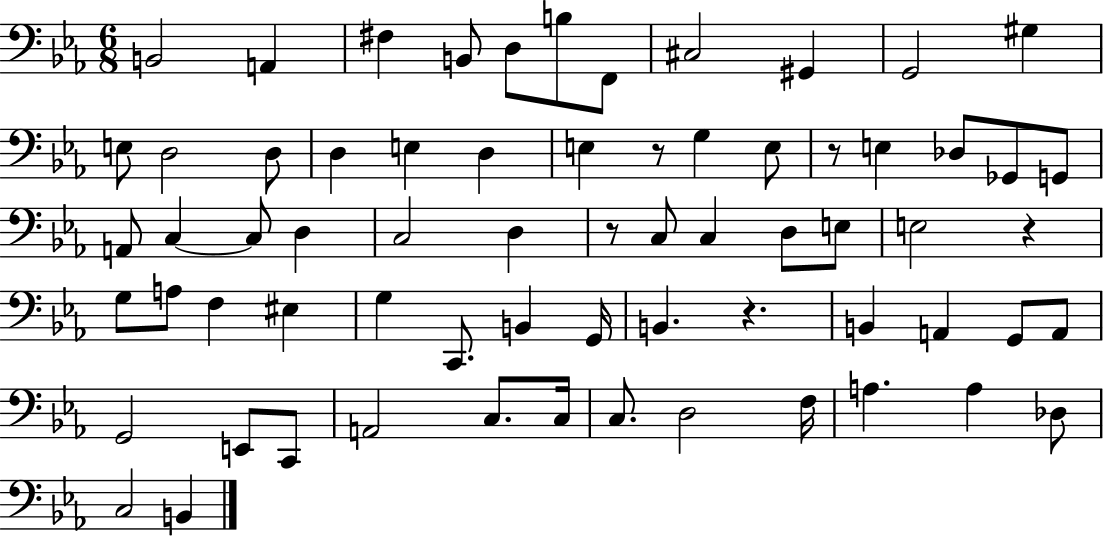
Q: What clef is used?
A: bass